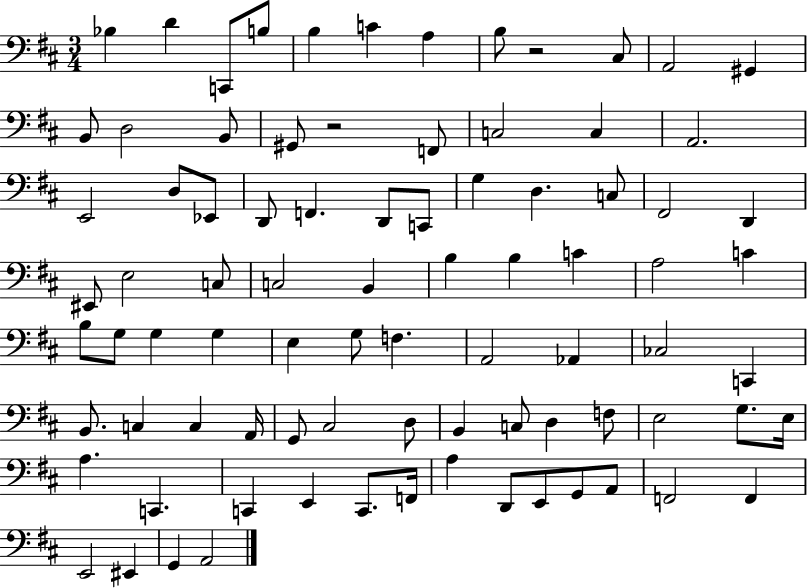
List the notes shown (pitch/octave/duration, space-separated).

Bb3/q D4/q C2/e B3/e B3/q C4/q A3/q B3/e R/h C#3/e A2/h G#2/q B2/e D3/h B2/e G#2/e R/h F2/e C3/h C3/q A2/h. E2/h D3/e Eb2/e D2/e F2/q. D2/e C2/e G3/q D3/q. C3/e F#2/h D2/q E#2/e E3/h C3/e C3/h B2/q B3/q B3/q C4/q A3/h C4/q B3/e G3/e G3/q G3/q E3/q G3/e F3/q. A2/h Ab2/q Cb3/h C2/q B2/e. C3/q C3/q A2/s G2/e C#3/h D3/e B2/q C3/e D3/q F3/e E3/h G3/e. E3/s A3/q. C2/q. C2/q E2/q C2/e. F2/s A3/q D2/e E2/e G2/e A2/e F2/h F2/q E2/h E#2/q G2/q A2/h